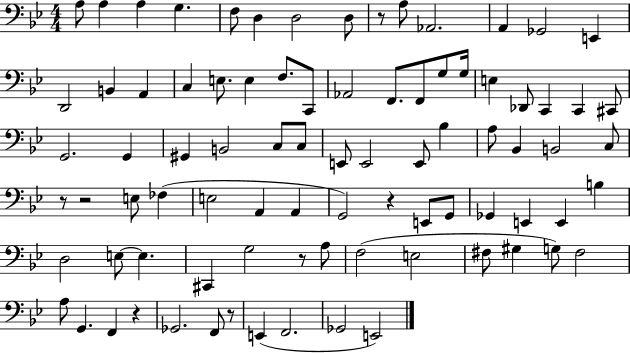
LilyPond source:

{
  \clef bass
  \numericTimeSignature
  \time 4/4
  \key bes \major
  a8 a4 a4 g4. | f8 d4 d2 d8 | r8 a8 aes,2. | a,4 ges,2 e,4 | \break d,2 b,4 a,4 | c4 e8. e4 f8. c,8 | aes,2 f,8. f,8 g8 g16 | e4 des,8 c,4 c,4 cis,8 | \break g,2. g,4 | gis,4 b,2 c8 c8 | e,8 e,2 e,8 bes4 | a8 bes,4 b,2 c8 | \break r8 r2 e8 fes4( | e2 a,4 a,4 | g,2) r4 e,8 g,8 | ges,4 e,4 e,4 b4 | \break d2 e8~ e4. | cis,4 g2 r8 a8 | f2( e2 | fis8 gis4 g8) fis2 | \break a8 g,4. f,4 r4 | ges,2. f,8 r8 | e,4( f,2. | ges,2 e,2) | \break \bar "|."
}